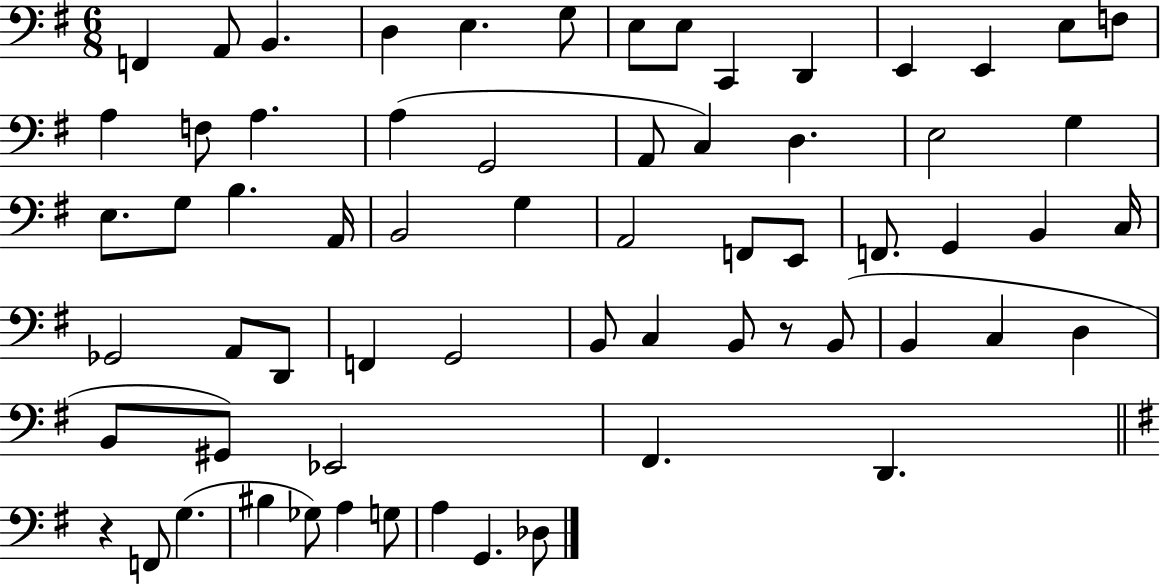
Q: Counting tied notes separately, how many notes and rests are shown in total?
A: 65